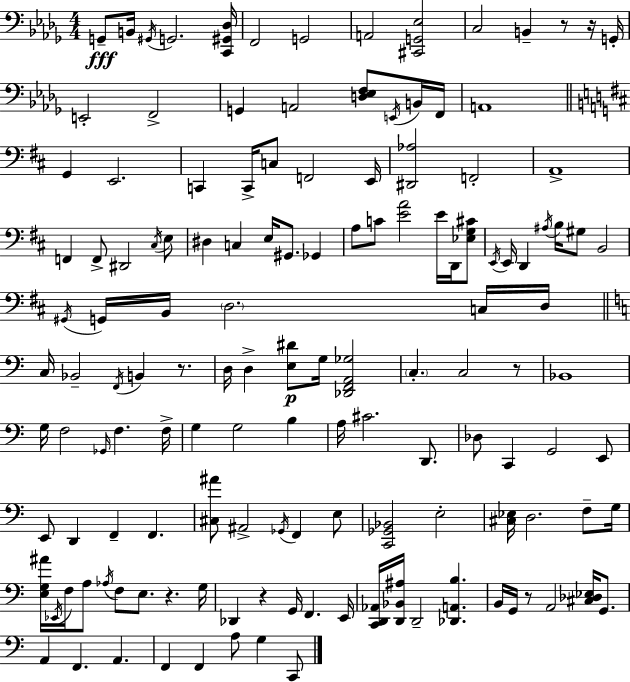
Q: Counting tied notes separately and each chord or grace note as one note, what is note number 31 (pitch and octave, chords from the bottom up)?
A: A2